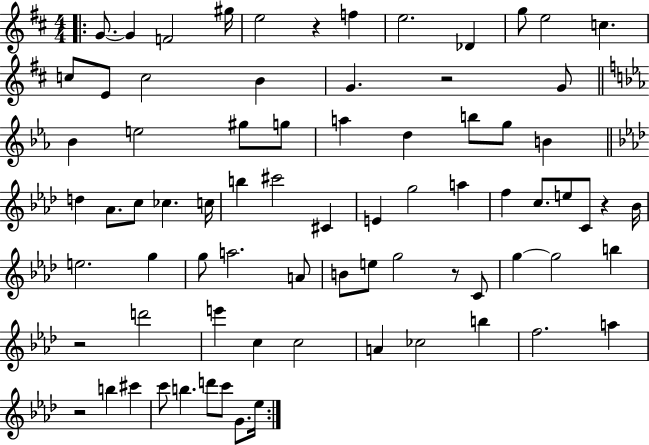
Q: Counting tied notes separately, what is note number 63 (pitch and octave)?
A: A5